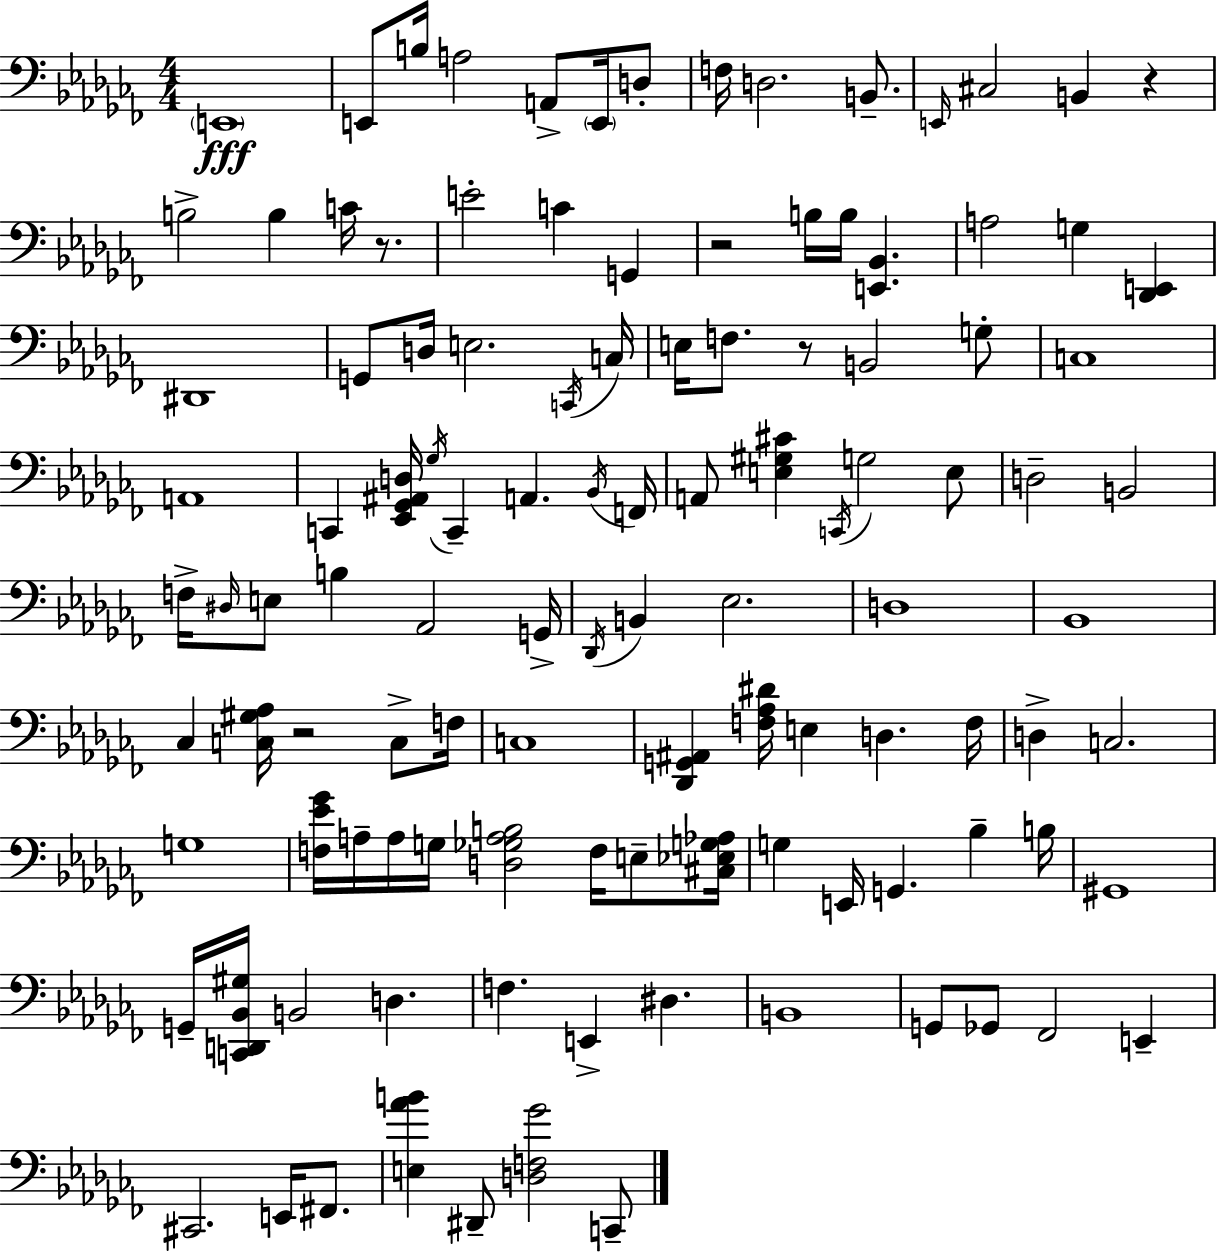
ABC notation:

X:1
T:
M:4/4
L:1/8
K:Abm clef=bass
!fff!=E,,8 | =E,, =B,/2 =A,4 !accent!=A,, =E,,/2 .=D, | =F,/2 =D,6 !tenuto!=B,,3/2 | {=E,,/2} ^C,4 =B,,2 z2 |
!accent!=B,4 =B,2 =C/2 z3/2 | .=E4 =C2 =G,,2 | z4 =B,/2 =B,/2 [=E,,_B,,]3 | =A,4 =G,2 [D,,=E,,]2 |
^D,,8 | =G,, =D,/2 =E,6 {/=C,,/2} =C,/2 | =E,/2 =F,3/2 z =B,,4 .=G, | =C,8 |
=A,,8 | =C,,2 [E,,G,,^A,,=D,]/2 {/G,/2} !tenuto!=C,,2 =A,,3 {/B,,/2} =F,,/2 | =A,, [=E,^G,^C]2 {/=C,,/2} =G,4 =E, | !tenuto!=D,4 =B,,4 |
!accent!=F,/2 {^D,/2} =E, =B,2 A,,4 !accent!=G,,/2 | {/D,,/2} =B,,2 E,6 | =D,8 | B,,8 |
C,2 [=C,^G,A,]/2 z4 !accent!=C, =F,/2 | =C,8 | [D,,=G,,^A,,]2 [=F,_A,^D]/2 =E,2 =D,3 =F,/2 | !accent!=D,2 =C,6 |
=G,8 | [=F,EG]/2 !tenuto!=A,/2 =A,/2 =G,/2 [=D,_G,=A,=B,]4 =F,/2 !tenuto!=E, [^C,_E,=G,_A,]/2 | =G,2 =E,,/2 =G,,3 !tenuto!B,2 =B,/2 | ^G,,8 |
!tenuto!=G,,/2 [=C,,=D,,B,,^G,]/2 =B,,4 =D,3 | =F,3 !accent!=E,,2 ^D,3 | =B,,8 | =G,, _G,, F,,4 !tenuto!=E,,2 |
^C,,6 =E,,/2 ^F,,3/2 | [=E,A=B]2 !tenuto!^D,, [=D,=F,G]4 !tenuto!=C,, |]